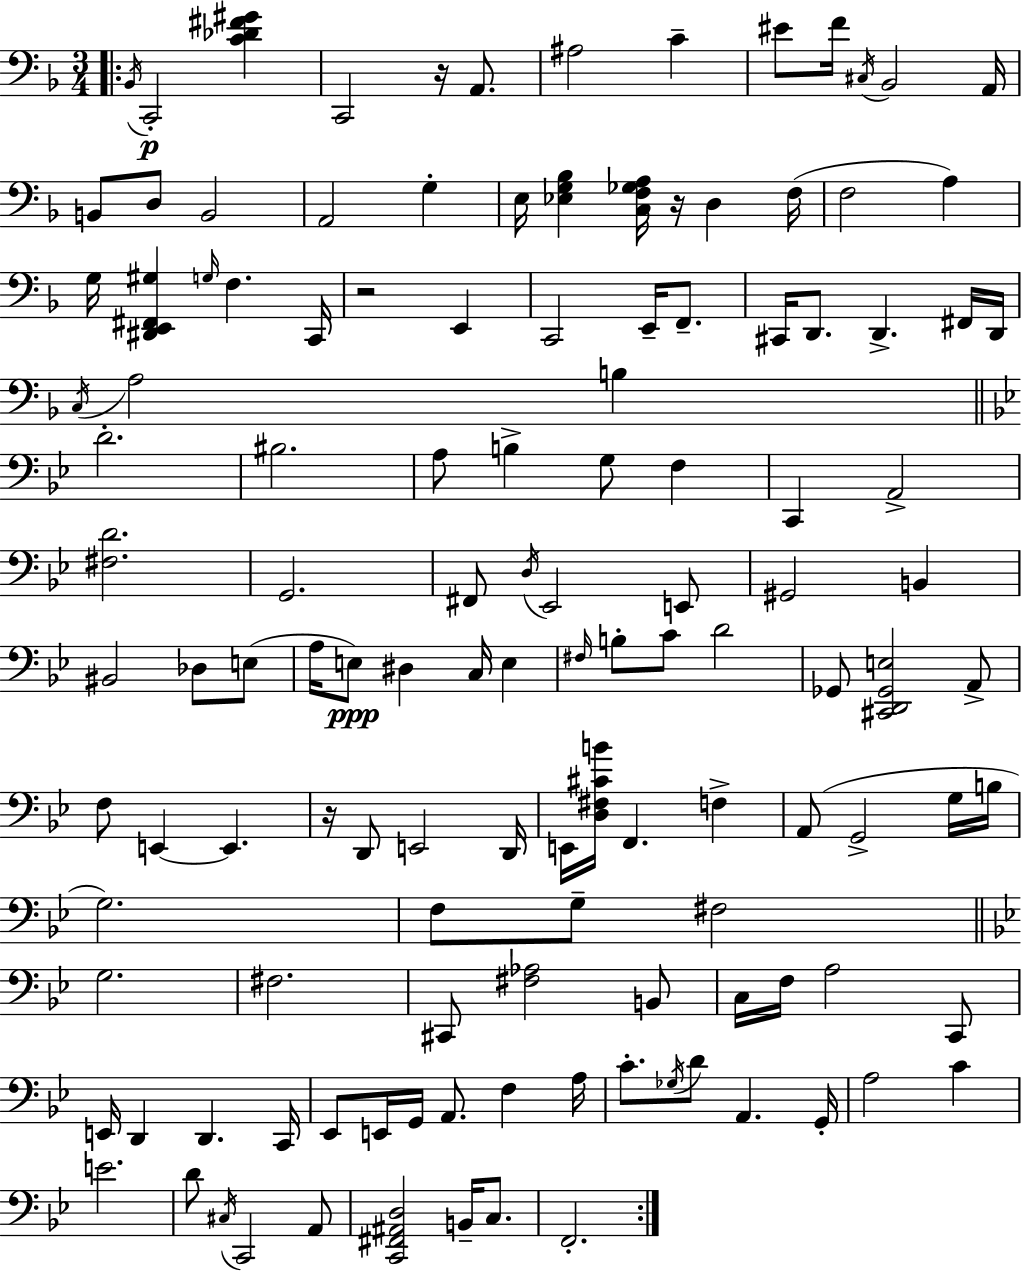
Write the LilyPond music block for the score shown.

{
  \clef bass
  \numericTimeSignature
  \time 3/4
  \key d \minor
  \repeat volta 2 { \bar ".|:" \acciaccatura { bes,16 }\p c,2-. <c' des' fis' gis'>4 | c,2 r16 a,8. | ais2 c'4-- | eis'8 f'16 \acciaccatura { cis16 } bes,2 a,16 | \break b,8 d8 b,2 | a,2 g4-. | e16 <ees g bes>4 <c f ges a>16 r16 d4 f16( | f2 a4) | \break g16 <dis, e, fis, gis>4 \grace { g16 } f4. c,16 | r2 e,4 | c,2 e,16-- f,8.-- | cis,16 d,8. d,4.-> fis,16 d,16 | \break \acciaccatura { c16 } a2 b4 | \bar "||" \break \key bes \major d'2.-. | bis2. | a8 b4-> g8 f4 | c,4 a,2-> | \break <fis d'>2. | g,2. | fis,8 \acciaccatura { d16 } ees,2 e,8 | gis,2 b,4 | \break bis,2 des8 e8( | a16 e8\ppp) dis4 c16 e4 | \grace { fis16 } b8-. c'8 d'2 | ges,8 <cis, d, ges, e>2 a,8-> | \break f8 e,4~ e,4. | r16 d,8 e,2 d,16 | e,16 <d fis cis' b'>16 f,4. f4-> | a,8( g,2-> g16 b16 | \break g2.) | f8 g8-- fis2 | \bar "||" \break \key bes \major g2. | fis2. | cis,8 <fis aes>2 b,8 | c16 f16 a2 c,8 | \break e,16 d,4 d,4. c,16 | ees,8 e,16 g,16 a,8. f4 a16 | c'8.-. \acciaccatura { ges16 } d'8 a,4. g,16-. | a2 c'4 | \break e'2. | d'8 \acciaccatura { cis16 } c,2 a,8 | <c, fis, ais, d>2 b,16-- c8. | f,2.-. | \break }
}